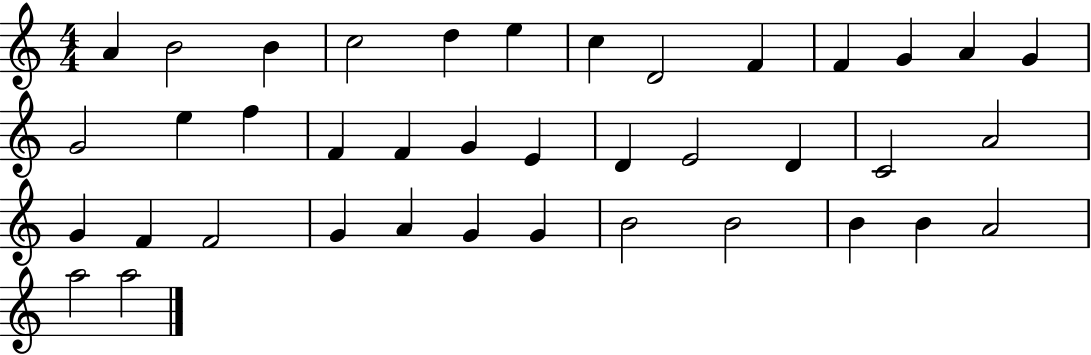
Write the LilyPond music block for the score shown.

{
  \clef treble
  \numericTimeSignature
  \time 4/4
  \key c \major
  a'4 b'2 b'4 | c''2 d''4 e''4 | c''4 d'2 f'4 | f'4 g'4 a'4 g'4 | \break g'2 e''4 f''4 | f'4 f'4 g'4 e'4 | d'4 e'2 d'4 | c'2 a'2 | \break g'4 f'4 f'2 | g'4 a'4 g'4 g'4 | b'2 b'2 | b'4 b'4 a'2 | \break a''2 a''2 | \bar "|."
}